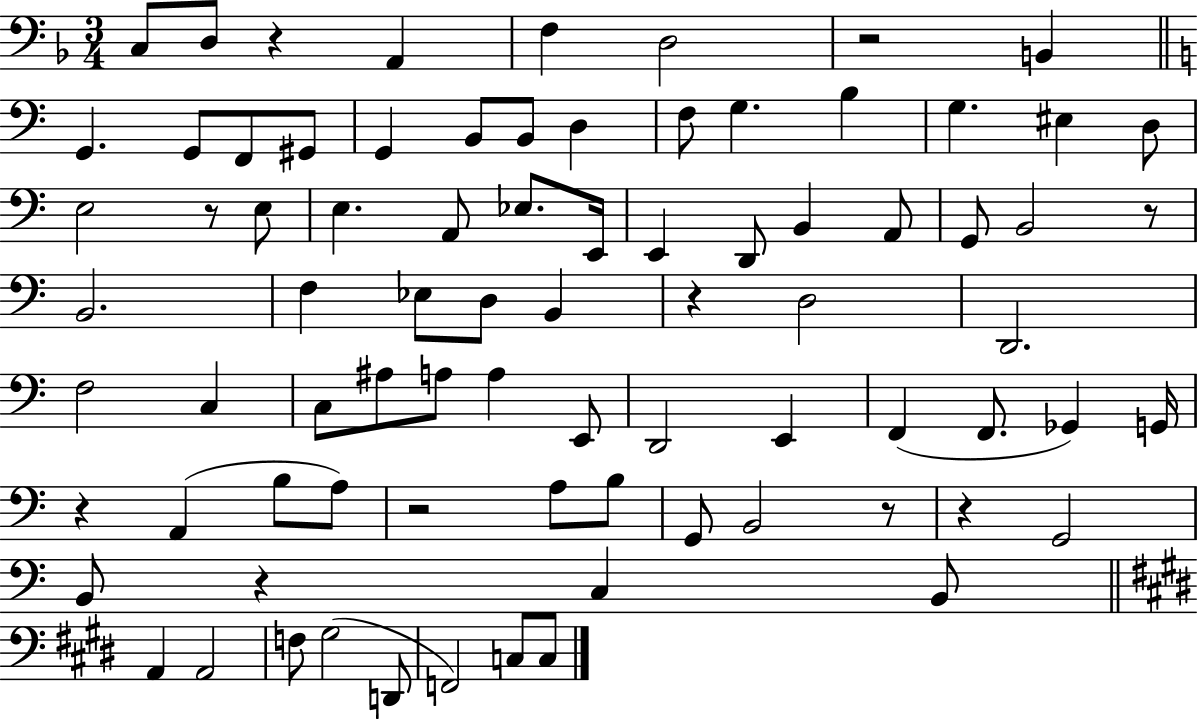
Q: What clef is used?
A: bass